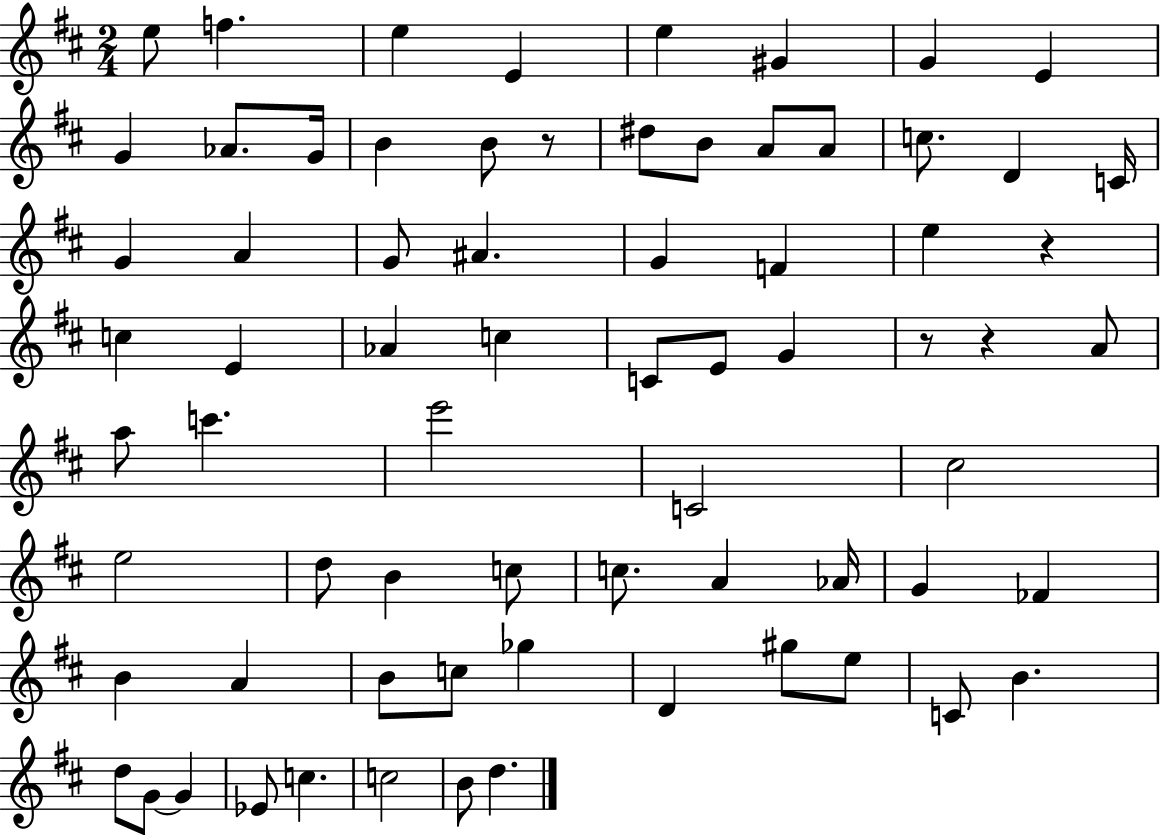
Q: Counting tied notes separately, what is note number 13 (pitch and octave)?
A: B4